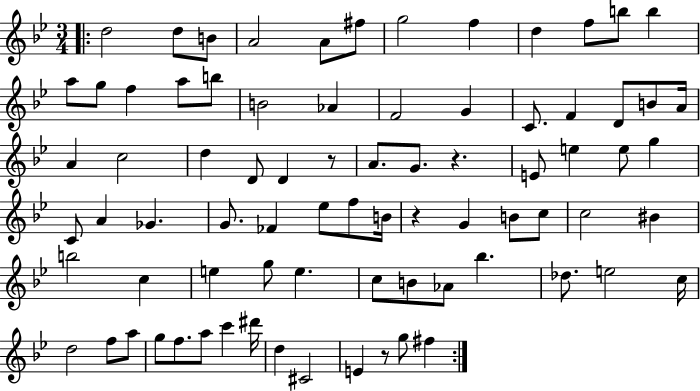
D5/h D5/e B4/e A4/h A4/e F#5/e G5/h F5/q D5/q F5/e B5/e B5/q A5/e G5/e F5/q A5/e B5/e B4/h Ab4/q F4/h G4/q C4/e. F4/q D4/e B4/e A4/s A4/q C5/h D5/q D4/e D4/q R/e A4/e. G4/e. R/q. E4/e E5/q E5/e G5/q C4/e A4/q Gb4/q. G4/e. Fb4/q Eb5/e F5/e B4/s R/q G4/q B4/e C5/e C5/h B#4/q B5/h C5/q E5/q G5/e E5/q. C5/e B4/e Ab4/e Bb5/q. Db5/e. E5/h C5/s D5/h F5/e A5/e G5/e F5/e. A5/e C6/q D#6/s D5/q C#4/h E4/q R/e G5/e F#5/q